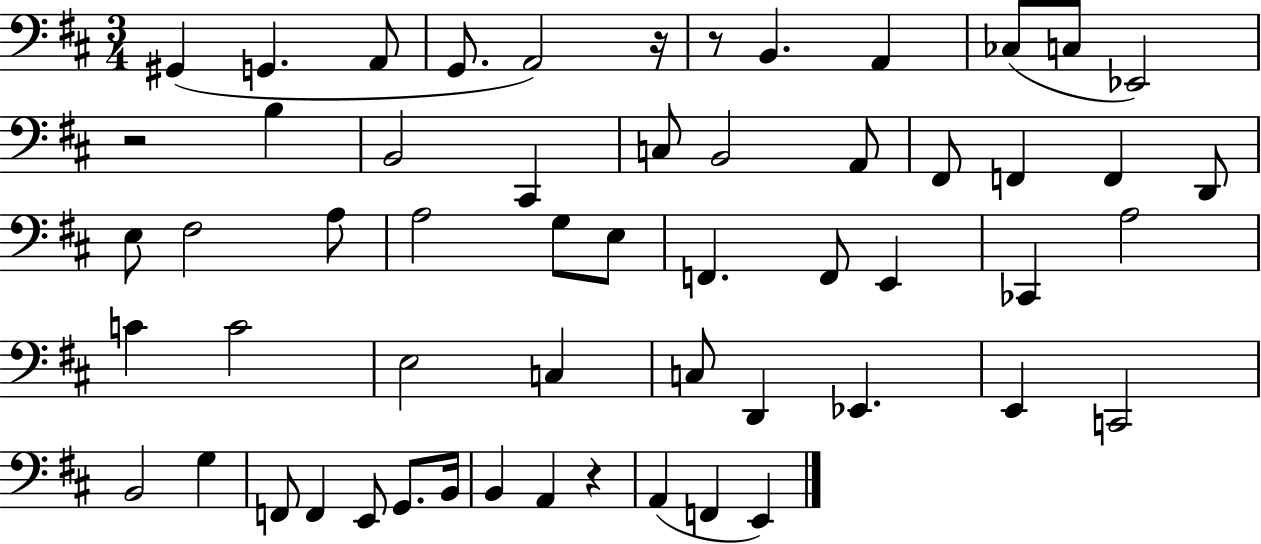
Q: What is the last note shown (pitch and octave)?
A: E2